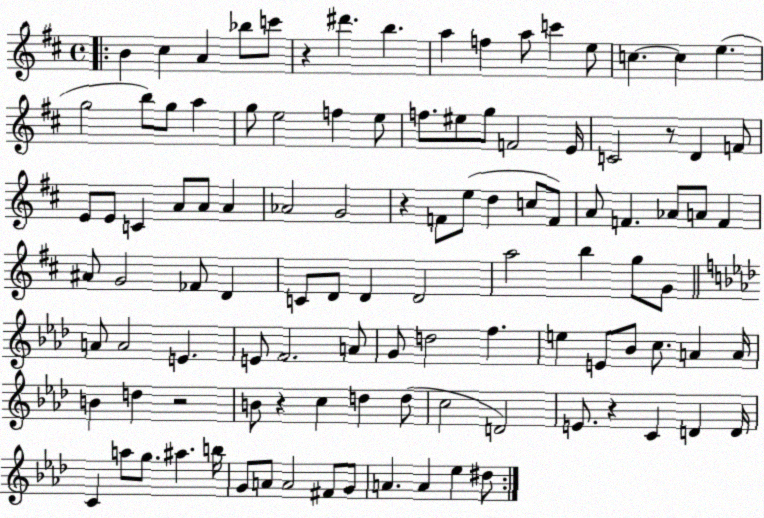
X:1
T:
M:C
L:1/8
K:D
|: B2 c2 A2 _b =c' | z2 ^d'3 b3 | a2 =f2 a =c'2 e | =c3- =c2 (e3 |
g4 b) g a2 | g e4 =f2 e | =f3/2 ^e g =F4 =E/2 | =C4 z D2 =F |
E E =C2 A A A2 | _A4 G4 | z2 =F (e d2 =c =F) | A =F3 _A =A =F2 |
^A G4 _F D2 | =C D D2 D4 | a4 b2 g G ||
K:Ab
=A =A4 =E3 | =E F6 =A | G =d4 f3 | =e2 =E B c3/2 =A2 =A/2 |
=B2 =d2 z4 | =B z2 c2 =d2 (=d | c4 =D4) | =E3/2 z2 C2 =D2 =D/2 |
C2 =a g3/2 ^a3 =b/2 | G =A =A4 ^F G | =A3 =A2 e2 ^d :|